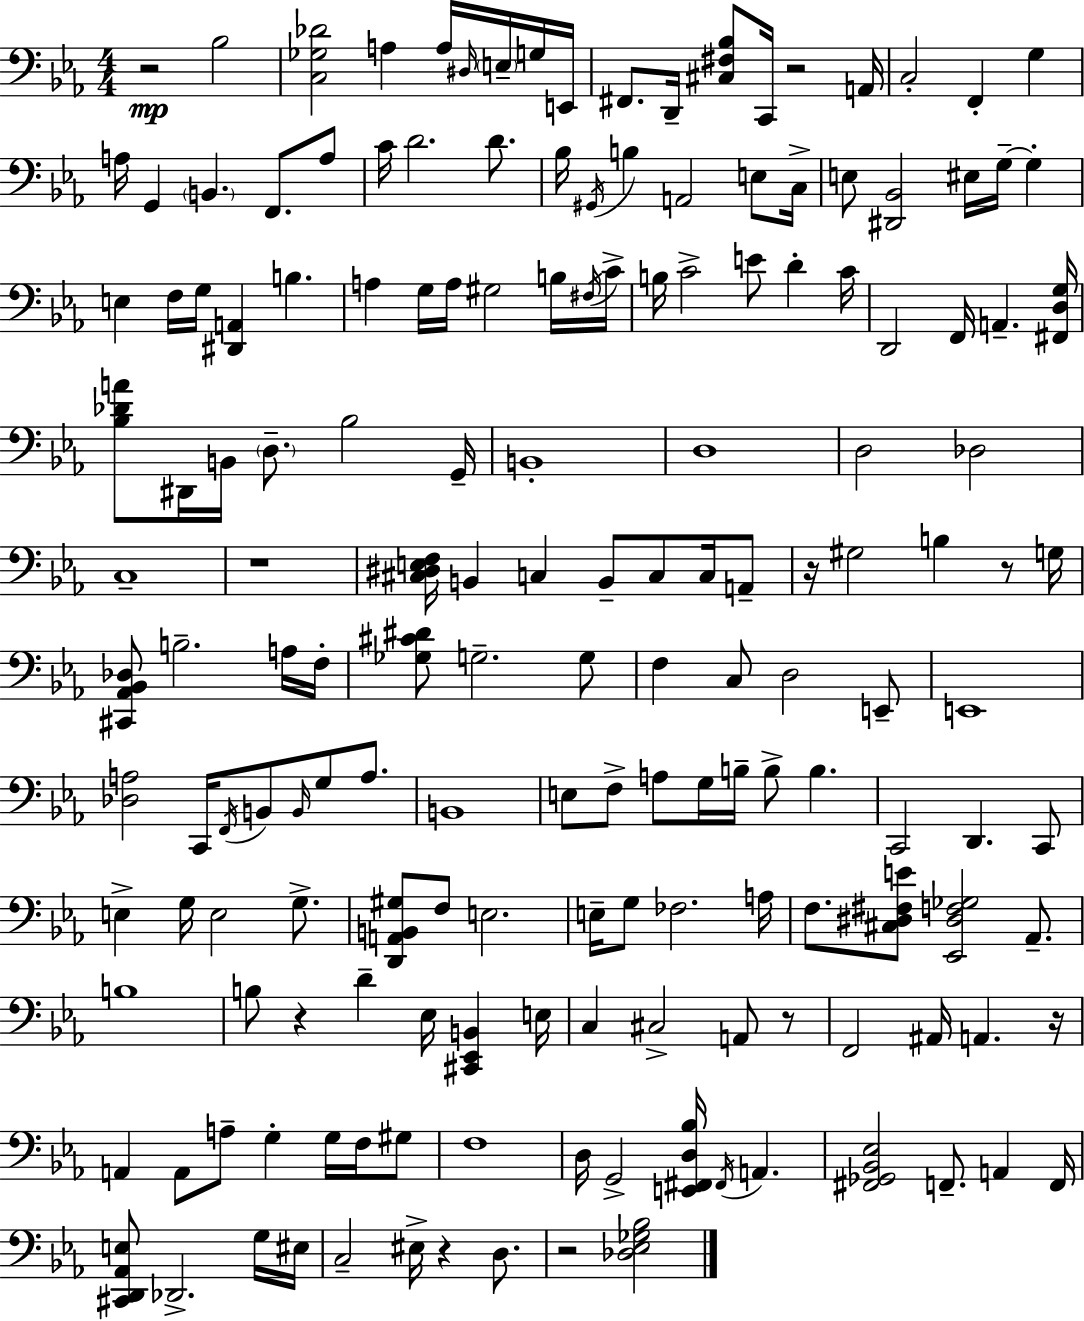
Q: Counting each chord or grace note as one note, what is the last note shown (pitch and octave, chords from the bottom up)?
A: [Db3,Eb3,Gb3,Bb3]